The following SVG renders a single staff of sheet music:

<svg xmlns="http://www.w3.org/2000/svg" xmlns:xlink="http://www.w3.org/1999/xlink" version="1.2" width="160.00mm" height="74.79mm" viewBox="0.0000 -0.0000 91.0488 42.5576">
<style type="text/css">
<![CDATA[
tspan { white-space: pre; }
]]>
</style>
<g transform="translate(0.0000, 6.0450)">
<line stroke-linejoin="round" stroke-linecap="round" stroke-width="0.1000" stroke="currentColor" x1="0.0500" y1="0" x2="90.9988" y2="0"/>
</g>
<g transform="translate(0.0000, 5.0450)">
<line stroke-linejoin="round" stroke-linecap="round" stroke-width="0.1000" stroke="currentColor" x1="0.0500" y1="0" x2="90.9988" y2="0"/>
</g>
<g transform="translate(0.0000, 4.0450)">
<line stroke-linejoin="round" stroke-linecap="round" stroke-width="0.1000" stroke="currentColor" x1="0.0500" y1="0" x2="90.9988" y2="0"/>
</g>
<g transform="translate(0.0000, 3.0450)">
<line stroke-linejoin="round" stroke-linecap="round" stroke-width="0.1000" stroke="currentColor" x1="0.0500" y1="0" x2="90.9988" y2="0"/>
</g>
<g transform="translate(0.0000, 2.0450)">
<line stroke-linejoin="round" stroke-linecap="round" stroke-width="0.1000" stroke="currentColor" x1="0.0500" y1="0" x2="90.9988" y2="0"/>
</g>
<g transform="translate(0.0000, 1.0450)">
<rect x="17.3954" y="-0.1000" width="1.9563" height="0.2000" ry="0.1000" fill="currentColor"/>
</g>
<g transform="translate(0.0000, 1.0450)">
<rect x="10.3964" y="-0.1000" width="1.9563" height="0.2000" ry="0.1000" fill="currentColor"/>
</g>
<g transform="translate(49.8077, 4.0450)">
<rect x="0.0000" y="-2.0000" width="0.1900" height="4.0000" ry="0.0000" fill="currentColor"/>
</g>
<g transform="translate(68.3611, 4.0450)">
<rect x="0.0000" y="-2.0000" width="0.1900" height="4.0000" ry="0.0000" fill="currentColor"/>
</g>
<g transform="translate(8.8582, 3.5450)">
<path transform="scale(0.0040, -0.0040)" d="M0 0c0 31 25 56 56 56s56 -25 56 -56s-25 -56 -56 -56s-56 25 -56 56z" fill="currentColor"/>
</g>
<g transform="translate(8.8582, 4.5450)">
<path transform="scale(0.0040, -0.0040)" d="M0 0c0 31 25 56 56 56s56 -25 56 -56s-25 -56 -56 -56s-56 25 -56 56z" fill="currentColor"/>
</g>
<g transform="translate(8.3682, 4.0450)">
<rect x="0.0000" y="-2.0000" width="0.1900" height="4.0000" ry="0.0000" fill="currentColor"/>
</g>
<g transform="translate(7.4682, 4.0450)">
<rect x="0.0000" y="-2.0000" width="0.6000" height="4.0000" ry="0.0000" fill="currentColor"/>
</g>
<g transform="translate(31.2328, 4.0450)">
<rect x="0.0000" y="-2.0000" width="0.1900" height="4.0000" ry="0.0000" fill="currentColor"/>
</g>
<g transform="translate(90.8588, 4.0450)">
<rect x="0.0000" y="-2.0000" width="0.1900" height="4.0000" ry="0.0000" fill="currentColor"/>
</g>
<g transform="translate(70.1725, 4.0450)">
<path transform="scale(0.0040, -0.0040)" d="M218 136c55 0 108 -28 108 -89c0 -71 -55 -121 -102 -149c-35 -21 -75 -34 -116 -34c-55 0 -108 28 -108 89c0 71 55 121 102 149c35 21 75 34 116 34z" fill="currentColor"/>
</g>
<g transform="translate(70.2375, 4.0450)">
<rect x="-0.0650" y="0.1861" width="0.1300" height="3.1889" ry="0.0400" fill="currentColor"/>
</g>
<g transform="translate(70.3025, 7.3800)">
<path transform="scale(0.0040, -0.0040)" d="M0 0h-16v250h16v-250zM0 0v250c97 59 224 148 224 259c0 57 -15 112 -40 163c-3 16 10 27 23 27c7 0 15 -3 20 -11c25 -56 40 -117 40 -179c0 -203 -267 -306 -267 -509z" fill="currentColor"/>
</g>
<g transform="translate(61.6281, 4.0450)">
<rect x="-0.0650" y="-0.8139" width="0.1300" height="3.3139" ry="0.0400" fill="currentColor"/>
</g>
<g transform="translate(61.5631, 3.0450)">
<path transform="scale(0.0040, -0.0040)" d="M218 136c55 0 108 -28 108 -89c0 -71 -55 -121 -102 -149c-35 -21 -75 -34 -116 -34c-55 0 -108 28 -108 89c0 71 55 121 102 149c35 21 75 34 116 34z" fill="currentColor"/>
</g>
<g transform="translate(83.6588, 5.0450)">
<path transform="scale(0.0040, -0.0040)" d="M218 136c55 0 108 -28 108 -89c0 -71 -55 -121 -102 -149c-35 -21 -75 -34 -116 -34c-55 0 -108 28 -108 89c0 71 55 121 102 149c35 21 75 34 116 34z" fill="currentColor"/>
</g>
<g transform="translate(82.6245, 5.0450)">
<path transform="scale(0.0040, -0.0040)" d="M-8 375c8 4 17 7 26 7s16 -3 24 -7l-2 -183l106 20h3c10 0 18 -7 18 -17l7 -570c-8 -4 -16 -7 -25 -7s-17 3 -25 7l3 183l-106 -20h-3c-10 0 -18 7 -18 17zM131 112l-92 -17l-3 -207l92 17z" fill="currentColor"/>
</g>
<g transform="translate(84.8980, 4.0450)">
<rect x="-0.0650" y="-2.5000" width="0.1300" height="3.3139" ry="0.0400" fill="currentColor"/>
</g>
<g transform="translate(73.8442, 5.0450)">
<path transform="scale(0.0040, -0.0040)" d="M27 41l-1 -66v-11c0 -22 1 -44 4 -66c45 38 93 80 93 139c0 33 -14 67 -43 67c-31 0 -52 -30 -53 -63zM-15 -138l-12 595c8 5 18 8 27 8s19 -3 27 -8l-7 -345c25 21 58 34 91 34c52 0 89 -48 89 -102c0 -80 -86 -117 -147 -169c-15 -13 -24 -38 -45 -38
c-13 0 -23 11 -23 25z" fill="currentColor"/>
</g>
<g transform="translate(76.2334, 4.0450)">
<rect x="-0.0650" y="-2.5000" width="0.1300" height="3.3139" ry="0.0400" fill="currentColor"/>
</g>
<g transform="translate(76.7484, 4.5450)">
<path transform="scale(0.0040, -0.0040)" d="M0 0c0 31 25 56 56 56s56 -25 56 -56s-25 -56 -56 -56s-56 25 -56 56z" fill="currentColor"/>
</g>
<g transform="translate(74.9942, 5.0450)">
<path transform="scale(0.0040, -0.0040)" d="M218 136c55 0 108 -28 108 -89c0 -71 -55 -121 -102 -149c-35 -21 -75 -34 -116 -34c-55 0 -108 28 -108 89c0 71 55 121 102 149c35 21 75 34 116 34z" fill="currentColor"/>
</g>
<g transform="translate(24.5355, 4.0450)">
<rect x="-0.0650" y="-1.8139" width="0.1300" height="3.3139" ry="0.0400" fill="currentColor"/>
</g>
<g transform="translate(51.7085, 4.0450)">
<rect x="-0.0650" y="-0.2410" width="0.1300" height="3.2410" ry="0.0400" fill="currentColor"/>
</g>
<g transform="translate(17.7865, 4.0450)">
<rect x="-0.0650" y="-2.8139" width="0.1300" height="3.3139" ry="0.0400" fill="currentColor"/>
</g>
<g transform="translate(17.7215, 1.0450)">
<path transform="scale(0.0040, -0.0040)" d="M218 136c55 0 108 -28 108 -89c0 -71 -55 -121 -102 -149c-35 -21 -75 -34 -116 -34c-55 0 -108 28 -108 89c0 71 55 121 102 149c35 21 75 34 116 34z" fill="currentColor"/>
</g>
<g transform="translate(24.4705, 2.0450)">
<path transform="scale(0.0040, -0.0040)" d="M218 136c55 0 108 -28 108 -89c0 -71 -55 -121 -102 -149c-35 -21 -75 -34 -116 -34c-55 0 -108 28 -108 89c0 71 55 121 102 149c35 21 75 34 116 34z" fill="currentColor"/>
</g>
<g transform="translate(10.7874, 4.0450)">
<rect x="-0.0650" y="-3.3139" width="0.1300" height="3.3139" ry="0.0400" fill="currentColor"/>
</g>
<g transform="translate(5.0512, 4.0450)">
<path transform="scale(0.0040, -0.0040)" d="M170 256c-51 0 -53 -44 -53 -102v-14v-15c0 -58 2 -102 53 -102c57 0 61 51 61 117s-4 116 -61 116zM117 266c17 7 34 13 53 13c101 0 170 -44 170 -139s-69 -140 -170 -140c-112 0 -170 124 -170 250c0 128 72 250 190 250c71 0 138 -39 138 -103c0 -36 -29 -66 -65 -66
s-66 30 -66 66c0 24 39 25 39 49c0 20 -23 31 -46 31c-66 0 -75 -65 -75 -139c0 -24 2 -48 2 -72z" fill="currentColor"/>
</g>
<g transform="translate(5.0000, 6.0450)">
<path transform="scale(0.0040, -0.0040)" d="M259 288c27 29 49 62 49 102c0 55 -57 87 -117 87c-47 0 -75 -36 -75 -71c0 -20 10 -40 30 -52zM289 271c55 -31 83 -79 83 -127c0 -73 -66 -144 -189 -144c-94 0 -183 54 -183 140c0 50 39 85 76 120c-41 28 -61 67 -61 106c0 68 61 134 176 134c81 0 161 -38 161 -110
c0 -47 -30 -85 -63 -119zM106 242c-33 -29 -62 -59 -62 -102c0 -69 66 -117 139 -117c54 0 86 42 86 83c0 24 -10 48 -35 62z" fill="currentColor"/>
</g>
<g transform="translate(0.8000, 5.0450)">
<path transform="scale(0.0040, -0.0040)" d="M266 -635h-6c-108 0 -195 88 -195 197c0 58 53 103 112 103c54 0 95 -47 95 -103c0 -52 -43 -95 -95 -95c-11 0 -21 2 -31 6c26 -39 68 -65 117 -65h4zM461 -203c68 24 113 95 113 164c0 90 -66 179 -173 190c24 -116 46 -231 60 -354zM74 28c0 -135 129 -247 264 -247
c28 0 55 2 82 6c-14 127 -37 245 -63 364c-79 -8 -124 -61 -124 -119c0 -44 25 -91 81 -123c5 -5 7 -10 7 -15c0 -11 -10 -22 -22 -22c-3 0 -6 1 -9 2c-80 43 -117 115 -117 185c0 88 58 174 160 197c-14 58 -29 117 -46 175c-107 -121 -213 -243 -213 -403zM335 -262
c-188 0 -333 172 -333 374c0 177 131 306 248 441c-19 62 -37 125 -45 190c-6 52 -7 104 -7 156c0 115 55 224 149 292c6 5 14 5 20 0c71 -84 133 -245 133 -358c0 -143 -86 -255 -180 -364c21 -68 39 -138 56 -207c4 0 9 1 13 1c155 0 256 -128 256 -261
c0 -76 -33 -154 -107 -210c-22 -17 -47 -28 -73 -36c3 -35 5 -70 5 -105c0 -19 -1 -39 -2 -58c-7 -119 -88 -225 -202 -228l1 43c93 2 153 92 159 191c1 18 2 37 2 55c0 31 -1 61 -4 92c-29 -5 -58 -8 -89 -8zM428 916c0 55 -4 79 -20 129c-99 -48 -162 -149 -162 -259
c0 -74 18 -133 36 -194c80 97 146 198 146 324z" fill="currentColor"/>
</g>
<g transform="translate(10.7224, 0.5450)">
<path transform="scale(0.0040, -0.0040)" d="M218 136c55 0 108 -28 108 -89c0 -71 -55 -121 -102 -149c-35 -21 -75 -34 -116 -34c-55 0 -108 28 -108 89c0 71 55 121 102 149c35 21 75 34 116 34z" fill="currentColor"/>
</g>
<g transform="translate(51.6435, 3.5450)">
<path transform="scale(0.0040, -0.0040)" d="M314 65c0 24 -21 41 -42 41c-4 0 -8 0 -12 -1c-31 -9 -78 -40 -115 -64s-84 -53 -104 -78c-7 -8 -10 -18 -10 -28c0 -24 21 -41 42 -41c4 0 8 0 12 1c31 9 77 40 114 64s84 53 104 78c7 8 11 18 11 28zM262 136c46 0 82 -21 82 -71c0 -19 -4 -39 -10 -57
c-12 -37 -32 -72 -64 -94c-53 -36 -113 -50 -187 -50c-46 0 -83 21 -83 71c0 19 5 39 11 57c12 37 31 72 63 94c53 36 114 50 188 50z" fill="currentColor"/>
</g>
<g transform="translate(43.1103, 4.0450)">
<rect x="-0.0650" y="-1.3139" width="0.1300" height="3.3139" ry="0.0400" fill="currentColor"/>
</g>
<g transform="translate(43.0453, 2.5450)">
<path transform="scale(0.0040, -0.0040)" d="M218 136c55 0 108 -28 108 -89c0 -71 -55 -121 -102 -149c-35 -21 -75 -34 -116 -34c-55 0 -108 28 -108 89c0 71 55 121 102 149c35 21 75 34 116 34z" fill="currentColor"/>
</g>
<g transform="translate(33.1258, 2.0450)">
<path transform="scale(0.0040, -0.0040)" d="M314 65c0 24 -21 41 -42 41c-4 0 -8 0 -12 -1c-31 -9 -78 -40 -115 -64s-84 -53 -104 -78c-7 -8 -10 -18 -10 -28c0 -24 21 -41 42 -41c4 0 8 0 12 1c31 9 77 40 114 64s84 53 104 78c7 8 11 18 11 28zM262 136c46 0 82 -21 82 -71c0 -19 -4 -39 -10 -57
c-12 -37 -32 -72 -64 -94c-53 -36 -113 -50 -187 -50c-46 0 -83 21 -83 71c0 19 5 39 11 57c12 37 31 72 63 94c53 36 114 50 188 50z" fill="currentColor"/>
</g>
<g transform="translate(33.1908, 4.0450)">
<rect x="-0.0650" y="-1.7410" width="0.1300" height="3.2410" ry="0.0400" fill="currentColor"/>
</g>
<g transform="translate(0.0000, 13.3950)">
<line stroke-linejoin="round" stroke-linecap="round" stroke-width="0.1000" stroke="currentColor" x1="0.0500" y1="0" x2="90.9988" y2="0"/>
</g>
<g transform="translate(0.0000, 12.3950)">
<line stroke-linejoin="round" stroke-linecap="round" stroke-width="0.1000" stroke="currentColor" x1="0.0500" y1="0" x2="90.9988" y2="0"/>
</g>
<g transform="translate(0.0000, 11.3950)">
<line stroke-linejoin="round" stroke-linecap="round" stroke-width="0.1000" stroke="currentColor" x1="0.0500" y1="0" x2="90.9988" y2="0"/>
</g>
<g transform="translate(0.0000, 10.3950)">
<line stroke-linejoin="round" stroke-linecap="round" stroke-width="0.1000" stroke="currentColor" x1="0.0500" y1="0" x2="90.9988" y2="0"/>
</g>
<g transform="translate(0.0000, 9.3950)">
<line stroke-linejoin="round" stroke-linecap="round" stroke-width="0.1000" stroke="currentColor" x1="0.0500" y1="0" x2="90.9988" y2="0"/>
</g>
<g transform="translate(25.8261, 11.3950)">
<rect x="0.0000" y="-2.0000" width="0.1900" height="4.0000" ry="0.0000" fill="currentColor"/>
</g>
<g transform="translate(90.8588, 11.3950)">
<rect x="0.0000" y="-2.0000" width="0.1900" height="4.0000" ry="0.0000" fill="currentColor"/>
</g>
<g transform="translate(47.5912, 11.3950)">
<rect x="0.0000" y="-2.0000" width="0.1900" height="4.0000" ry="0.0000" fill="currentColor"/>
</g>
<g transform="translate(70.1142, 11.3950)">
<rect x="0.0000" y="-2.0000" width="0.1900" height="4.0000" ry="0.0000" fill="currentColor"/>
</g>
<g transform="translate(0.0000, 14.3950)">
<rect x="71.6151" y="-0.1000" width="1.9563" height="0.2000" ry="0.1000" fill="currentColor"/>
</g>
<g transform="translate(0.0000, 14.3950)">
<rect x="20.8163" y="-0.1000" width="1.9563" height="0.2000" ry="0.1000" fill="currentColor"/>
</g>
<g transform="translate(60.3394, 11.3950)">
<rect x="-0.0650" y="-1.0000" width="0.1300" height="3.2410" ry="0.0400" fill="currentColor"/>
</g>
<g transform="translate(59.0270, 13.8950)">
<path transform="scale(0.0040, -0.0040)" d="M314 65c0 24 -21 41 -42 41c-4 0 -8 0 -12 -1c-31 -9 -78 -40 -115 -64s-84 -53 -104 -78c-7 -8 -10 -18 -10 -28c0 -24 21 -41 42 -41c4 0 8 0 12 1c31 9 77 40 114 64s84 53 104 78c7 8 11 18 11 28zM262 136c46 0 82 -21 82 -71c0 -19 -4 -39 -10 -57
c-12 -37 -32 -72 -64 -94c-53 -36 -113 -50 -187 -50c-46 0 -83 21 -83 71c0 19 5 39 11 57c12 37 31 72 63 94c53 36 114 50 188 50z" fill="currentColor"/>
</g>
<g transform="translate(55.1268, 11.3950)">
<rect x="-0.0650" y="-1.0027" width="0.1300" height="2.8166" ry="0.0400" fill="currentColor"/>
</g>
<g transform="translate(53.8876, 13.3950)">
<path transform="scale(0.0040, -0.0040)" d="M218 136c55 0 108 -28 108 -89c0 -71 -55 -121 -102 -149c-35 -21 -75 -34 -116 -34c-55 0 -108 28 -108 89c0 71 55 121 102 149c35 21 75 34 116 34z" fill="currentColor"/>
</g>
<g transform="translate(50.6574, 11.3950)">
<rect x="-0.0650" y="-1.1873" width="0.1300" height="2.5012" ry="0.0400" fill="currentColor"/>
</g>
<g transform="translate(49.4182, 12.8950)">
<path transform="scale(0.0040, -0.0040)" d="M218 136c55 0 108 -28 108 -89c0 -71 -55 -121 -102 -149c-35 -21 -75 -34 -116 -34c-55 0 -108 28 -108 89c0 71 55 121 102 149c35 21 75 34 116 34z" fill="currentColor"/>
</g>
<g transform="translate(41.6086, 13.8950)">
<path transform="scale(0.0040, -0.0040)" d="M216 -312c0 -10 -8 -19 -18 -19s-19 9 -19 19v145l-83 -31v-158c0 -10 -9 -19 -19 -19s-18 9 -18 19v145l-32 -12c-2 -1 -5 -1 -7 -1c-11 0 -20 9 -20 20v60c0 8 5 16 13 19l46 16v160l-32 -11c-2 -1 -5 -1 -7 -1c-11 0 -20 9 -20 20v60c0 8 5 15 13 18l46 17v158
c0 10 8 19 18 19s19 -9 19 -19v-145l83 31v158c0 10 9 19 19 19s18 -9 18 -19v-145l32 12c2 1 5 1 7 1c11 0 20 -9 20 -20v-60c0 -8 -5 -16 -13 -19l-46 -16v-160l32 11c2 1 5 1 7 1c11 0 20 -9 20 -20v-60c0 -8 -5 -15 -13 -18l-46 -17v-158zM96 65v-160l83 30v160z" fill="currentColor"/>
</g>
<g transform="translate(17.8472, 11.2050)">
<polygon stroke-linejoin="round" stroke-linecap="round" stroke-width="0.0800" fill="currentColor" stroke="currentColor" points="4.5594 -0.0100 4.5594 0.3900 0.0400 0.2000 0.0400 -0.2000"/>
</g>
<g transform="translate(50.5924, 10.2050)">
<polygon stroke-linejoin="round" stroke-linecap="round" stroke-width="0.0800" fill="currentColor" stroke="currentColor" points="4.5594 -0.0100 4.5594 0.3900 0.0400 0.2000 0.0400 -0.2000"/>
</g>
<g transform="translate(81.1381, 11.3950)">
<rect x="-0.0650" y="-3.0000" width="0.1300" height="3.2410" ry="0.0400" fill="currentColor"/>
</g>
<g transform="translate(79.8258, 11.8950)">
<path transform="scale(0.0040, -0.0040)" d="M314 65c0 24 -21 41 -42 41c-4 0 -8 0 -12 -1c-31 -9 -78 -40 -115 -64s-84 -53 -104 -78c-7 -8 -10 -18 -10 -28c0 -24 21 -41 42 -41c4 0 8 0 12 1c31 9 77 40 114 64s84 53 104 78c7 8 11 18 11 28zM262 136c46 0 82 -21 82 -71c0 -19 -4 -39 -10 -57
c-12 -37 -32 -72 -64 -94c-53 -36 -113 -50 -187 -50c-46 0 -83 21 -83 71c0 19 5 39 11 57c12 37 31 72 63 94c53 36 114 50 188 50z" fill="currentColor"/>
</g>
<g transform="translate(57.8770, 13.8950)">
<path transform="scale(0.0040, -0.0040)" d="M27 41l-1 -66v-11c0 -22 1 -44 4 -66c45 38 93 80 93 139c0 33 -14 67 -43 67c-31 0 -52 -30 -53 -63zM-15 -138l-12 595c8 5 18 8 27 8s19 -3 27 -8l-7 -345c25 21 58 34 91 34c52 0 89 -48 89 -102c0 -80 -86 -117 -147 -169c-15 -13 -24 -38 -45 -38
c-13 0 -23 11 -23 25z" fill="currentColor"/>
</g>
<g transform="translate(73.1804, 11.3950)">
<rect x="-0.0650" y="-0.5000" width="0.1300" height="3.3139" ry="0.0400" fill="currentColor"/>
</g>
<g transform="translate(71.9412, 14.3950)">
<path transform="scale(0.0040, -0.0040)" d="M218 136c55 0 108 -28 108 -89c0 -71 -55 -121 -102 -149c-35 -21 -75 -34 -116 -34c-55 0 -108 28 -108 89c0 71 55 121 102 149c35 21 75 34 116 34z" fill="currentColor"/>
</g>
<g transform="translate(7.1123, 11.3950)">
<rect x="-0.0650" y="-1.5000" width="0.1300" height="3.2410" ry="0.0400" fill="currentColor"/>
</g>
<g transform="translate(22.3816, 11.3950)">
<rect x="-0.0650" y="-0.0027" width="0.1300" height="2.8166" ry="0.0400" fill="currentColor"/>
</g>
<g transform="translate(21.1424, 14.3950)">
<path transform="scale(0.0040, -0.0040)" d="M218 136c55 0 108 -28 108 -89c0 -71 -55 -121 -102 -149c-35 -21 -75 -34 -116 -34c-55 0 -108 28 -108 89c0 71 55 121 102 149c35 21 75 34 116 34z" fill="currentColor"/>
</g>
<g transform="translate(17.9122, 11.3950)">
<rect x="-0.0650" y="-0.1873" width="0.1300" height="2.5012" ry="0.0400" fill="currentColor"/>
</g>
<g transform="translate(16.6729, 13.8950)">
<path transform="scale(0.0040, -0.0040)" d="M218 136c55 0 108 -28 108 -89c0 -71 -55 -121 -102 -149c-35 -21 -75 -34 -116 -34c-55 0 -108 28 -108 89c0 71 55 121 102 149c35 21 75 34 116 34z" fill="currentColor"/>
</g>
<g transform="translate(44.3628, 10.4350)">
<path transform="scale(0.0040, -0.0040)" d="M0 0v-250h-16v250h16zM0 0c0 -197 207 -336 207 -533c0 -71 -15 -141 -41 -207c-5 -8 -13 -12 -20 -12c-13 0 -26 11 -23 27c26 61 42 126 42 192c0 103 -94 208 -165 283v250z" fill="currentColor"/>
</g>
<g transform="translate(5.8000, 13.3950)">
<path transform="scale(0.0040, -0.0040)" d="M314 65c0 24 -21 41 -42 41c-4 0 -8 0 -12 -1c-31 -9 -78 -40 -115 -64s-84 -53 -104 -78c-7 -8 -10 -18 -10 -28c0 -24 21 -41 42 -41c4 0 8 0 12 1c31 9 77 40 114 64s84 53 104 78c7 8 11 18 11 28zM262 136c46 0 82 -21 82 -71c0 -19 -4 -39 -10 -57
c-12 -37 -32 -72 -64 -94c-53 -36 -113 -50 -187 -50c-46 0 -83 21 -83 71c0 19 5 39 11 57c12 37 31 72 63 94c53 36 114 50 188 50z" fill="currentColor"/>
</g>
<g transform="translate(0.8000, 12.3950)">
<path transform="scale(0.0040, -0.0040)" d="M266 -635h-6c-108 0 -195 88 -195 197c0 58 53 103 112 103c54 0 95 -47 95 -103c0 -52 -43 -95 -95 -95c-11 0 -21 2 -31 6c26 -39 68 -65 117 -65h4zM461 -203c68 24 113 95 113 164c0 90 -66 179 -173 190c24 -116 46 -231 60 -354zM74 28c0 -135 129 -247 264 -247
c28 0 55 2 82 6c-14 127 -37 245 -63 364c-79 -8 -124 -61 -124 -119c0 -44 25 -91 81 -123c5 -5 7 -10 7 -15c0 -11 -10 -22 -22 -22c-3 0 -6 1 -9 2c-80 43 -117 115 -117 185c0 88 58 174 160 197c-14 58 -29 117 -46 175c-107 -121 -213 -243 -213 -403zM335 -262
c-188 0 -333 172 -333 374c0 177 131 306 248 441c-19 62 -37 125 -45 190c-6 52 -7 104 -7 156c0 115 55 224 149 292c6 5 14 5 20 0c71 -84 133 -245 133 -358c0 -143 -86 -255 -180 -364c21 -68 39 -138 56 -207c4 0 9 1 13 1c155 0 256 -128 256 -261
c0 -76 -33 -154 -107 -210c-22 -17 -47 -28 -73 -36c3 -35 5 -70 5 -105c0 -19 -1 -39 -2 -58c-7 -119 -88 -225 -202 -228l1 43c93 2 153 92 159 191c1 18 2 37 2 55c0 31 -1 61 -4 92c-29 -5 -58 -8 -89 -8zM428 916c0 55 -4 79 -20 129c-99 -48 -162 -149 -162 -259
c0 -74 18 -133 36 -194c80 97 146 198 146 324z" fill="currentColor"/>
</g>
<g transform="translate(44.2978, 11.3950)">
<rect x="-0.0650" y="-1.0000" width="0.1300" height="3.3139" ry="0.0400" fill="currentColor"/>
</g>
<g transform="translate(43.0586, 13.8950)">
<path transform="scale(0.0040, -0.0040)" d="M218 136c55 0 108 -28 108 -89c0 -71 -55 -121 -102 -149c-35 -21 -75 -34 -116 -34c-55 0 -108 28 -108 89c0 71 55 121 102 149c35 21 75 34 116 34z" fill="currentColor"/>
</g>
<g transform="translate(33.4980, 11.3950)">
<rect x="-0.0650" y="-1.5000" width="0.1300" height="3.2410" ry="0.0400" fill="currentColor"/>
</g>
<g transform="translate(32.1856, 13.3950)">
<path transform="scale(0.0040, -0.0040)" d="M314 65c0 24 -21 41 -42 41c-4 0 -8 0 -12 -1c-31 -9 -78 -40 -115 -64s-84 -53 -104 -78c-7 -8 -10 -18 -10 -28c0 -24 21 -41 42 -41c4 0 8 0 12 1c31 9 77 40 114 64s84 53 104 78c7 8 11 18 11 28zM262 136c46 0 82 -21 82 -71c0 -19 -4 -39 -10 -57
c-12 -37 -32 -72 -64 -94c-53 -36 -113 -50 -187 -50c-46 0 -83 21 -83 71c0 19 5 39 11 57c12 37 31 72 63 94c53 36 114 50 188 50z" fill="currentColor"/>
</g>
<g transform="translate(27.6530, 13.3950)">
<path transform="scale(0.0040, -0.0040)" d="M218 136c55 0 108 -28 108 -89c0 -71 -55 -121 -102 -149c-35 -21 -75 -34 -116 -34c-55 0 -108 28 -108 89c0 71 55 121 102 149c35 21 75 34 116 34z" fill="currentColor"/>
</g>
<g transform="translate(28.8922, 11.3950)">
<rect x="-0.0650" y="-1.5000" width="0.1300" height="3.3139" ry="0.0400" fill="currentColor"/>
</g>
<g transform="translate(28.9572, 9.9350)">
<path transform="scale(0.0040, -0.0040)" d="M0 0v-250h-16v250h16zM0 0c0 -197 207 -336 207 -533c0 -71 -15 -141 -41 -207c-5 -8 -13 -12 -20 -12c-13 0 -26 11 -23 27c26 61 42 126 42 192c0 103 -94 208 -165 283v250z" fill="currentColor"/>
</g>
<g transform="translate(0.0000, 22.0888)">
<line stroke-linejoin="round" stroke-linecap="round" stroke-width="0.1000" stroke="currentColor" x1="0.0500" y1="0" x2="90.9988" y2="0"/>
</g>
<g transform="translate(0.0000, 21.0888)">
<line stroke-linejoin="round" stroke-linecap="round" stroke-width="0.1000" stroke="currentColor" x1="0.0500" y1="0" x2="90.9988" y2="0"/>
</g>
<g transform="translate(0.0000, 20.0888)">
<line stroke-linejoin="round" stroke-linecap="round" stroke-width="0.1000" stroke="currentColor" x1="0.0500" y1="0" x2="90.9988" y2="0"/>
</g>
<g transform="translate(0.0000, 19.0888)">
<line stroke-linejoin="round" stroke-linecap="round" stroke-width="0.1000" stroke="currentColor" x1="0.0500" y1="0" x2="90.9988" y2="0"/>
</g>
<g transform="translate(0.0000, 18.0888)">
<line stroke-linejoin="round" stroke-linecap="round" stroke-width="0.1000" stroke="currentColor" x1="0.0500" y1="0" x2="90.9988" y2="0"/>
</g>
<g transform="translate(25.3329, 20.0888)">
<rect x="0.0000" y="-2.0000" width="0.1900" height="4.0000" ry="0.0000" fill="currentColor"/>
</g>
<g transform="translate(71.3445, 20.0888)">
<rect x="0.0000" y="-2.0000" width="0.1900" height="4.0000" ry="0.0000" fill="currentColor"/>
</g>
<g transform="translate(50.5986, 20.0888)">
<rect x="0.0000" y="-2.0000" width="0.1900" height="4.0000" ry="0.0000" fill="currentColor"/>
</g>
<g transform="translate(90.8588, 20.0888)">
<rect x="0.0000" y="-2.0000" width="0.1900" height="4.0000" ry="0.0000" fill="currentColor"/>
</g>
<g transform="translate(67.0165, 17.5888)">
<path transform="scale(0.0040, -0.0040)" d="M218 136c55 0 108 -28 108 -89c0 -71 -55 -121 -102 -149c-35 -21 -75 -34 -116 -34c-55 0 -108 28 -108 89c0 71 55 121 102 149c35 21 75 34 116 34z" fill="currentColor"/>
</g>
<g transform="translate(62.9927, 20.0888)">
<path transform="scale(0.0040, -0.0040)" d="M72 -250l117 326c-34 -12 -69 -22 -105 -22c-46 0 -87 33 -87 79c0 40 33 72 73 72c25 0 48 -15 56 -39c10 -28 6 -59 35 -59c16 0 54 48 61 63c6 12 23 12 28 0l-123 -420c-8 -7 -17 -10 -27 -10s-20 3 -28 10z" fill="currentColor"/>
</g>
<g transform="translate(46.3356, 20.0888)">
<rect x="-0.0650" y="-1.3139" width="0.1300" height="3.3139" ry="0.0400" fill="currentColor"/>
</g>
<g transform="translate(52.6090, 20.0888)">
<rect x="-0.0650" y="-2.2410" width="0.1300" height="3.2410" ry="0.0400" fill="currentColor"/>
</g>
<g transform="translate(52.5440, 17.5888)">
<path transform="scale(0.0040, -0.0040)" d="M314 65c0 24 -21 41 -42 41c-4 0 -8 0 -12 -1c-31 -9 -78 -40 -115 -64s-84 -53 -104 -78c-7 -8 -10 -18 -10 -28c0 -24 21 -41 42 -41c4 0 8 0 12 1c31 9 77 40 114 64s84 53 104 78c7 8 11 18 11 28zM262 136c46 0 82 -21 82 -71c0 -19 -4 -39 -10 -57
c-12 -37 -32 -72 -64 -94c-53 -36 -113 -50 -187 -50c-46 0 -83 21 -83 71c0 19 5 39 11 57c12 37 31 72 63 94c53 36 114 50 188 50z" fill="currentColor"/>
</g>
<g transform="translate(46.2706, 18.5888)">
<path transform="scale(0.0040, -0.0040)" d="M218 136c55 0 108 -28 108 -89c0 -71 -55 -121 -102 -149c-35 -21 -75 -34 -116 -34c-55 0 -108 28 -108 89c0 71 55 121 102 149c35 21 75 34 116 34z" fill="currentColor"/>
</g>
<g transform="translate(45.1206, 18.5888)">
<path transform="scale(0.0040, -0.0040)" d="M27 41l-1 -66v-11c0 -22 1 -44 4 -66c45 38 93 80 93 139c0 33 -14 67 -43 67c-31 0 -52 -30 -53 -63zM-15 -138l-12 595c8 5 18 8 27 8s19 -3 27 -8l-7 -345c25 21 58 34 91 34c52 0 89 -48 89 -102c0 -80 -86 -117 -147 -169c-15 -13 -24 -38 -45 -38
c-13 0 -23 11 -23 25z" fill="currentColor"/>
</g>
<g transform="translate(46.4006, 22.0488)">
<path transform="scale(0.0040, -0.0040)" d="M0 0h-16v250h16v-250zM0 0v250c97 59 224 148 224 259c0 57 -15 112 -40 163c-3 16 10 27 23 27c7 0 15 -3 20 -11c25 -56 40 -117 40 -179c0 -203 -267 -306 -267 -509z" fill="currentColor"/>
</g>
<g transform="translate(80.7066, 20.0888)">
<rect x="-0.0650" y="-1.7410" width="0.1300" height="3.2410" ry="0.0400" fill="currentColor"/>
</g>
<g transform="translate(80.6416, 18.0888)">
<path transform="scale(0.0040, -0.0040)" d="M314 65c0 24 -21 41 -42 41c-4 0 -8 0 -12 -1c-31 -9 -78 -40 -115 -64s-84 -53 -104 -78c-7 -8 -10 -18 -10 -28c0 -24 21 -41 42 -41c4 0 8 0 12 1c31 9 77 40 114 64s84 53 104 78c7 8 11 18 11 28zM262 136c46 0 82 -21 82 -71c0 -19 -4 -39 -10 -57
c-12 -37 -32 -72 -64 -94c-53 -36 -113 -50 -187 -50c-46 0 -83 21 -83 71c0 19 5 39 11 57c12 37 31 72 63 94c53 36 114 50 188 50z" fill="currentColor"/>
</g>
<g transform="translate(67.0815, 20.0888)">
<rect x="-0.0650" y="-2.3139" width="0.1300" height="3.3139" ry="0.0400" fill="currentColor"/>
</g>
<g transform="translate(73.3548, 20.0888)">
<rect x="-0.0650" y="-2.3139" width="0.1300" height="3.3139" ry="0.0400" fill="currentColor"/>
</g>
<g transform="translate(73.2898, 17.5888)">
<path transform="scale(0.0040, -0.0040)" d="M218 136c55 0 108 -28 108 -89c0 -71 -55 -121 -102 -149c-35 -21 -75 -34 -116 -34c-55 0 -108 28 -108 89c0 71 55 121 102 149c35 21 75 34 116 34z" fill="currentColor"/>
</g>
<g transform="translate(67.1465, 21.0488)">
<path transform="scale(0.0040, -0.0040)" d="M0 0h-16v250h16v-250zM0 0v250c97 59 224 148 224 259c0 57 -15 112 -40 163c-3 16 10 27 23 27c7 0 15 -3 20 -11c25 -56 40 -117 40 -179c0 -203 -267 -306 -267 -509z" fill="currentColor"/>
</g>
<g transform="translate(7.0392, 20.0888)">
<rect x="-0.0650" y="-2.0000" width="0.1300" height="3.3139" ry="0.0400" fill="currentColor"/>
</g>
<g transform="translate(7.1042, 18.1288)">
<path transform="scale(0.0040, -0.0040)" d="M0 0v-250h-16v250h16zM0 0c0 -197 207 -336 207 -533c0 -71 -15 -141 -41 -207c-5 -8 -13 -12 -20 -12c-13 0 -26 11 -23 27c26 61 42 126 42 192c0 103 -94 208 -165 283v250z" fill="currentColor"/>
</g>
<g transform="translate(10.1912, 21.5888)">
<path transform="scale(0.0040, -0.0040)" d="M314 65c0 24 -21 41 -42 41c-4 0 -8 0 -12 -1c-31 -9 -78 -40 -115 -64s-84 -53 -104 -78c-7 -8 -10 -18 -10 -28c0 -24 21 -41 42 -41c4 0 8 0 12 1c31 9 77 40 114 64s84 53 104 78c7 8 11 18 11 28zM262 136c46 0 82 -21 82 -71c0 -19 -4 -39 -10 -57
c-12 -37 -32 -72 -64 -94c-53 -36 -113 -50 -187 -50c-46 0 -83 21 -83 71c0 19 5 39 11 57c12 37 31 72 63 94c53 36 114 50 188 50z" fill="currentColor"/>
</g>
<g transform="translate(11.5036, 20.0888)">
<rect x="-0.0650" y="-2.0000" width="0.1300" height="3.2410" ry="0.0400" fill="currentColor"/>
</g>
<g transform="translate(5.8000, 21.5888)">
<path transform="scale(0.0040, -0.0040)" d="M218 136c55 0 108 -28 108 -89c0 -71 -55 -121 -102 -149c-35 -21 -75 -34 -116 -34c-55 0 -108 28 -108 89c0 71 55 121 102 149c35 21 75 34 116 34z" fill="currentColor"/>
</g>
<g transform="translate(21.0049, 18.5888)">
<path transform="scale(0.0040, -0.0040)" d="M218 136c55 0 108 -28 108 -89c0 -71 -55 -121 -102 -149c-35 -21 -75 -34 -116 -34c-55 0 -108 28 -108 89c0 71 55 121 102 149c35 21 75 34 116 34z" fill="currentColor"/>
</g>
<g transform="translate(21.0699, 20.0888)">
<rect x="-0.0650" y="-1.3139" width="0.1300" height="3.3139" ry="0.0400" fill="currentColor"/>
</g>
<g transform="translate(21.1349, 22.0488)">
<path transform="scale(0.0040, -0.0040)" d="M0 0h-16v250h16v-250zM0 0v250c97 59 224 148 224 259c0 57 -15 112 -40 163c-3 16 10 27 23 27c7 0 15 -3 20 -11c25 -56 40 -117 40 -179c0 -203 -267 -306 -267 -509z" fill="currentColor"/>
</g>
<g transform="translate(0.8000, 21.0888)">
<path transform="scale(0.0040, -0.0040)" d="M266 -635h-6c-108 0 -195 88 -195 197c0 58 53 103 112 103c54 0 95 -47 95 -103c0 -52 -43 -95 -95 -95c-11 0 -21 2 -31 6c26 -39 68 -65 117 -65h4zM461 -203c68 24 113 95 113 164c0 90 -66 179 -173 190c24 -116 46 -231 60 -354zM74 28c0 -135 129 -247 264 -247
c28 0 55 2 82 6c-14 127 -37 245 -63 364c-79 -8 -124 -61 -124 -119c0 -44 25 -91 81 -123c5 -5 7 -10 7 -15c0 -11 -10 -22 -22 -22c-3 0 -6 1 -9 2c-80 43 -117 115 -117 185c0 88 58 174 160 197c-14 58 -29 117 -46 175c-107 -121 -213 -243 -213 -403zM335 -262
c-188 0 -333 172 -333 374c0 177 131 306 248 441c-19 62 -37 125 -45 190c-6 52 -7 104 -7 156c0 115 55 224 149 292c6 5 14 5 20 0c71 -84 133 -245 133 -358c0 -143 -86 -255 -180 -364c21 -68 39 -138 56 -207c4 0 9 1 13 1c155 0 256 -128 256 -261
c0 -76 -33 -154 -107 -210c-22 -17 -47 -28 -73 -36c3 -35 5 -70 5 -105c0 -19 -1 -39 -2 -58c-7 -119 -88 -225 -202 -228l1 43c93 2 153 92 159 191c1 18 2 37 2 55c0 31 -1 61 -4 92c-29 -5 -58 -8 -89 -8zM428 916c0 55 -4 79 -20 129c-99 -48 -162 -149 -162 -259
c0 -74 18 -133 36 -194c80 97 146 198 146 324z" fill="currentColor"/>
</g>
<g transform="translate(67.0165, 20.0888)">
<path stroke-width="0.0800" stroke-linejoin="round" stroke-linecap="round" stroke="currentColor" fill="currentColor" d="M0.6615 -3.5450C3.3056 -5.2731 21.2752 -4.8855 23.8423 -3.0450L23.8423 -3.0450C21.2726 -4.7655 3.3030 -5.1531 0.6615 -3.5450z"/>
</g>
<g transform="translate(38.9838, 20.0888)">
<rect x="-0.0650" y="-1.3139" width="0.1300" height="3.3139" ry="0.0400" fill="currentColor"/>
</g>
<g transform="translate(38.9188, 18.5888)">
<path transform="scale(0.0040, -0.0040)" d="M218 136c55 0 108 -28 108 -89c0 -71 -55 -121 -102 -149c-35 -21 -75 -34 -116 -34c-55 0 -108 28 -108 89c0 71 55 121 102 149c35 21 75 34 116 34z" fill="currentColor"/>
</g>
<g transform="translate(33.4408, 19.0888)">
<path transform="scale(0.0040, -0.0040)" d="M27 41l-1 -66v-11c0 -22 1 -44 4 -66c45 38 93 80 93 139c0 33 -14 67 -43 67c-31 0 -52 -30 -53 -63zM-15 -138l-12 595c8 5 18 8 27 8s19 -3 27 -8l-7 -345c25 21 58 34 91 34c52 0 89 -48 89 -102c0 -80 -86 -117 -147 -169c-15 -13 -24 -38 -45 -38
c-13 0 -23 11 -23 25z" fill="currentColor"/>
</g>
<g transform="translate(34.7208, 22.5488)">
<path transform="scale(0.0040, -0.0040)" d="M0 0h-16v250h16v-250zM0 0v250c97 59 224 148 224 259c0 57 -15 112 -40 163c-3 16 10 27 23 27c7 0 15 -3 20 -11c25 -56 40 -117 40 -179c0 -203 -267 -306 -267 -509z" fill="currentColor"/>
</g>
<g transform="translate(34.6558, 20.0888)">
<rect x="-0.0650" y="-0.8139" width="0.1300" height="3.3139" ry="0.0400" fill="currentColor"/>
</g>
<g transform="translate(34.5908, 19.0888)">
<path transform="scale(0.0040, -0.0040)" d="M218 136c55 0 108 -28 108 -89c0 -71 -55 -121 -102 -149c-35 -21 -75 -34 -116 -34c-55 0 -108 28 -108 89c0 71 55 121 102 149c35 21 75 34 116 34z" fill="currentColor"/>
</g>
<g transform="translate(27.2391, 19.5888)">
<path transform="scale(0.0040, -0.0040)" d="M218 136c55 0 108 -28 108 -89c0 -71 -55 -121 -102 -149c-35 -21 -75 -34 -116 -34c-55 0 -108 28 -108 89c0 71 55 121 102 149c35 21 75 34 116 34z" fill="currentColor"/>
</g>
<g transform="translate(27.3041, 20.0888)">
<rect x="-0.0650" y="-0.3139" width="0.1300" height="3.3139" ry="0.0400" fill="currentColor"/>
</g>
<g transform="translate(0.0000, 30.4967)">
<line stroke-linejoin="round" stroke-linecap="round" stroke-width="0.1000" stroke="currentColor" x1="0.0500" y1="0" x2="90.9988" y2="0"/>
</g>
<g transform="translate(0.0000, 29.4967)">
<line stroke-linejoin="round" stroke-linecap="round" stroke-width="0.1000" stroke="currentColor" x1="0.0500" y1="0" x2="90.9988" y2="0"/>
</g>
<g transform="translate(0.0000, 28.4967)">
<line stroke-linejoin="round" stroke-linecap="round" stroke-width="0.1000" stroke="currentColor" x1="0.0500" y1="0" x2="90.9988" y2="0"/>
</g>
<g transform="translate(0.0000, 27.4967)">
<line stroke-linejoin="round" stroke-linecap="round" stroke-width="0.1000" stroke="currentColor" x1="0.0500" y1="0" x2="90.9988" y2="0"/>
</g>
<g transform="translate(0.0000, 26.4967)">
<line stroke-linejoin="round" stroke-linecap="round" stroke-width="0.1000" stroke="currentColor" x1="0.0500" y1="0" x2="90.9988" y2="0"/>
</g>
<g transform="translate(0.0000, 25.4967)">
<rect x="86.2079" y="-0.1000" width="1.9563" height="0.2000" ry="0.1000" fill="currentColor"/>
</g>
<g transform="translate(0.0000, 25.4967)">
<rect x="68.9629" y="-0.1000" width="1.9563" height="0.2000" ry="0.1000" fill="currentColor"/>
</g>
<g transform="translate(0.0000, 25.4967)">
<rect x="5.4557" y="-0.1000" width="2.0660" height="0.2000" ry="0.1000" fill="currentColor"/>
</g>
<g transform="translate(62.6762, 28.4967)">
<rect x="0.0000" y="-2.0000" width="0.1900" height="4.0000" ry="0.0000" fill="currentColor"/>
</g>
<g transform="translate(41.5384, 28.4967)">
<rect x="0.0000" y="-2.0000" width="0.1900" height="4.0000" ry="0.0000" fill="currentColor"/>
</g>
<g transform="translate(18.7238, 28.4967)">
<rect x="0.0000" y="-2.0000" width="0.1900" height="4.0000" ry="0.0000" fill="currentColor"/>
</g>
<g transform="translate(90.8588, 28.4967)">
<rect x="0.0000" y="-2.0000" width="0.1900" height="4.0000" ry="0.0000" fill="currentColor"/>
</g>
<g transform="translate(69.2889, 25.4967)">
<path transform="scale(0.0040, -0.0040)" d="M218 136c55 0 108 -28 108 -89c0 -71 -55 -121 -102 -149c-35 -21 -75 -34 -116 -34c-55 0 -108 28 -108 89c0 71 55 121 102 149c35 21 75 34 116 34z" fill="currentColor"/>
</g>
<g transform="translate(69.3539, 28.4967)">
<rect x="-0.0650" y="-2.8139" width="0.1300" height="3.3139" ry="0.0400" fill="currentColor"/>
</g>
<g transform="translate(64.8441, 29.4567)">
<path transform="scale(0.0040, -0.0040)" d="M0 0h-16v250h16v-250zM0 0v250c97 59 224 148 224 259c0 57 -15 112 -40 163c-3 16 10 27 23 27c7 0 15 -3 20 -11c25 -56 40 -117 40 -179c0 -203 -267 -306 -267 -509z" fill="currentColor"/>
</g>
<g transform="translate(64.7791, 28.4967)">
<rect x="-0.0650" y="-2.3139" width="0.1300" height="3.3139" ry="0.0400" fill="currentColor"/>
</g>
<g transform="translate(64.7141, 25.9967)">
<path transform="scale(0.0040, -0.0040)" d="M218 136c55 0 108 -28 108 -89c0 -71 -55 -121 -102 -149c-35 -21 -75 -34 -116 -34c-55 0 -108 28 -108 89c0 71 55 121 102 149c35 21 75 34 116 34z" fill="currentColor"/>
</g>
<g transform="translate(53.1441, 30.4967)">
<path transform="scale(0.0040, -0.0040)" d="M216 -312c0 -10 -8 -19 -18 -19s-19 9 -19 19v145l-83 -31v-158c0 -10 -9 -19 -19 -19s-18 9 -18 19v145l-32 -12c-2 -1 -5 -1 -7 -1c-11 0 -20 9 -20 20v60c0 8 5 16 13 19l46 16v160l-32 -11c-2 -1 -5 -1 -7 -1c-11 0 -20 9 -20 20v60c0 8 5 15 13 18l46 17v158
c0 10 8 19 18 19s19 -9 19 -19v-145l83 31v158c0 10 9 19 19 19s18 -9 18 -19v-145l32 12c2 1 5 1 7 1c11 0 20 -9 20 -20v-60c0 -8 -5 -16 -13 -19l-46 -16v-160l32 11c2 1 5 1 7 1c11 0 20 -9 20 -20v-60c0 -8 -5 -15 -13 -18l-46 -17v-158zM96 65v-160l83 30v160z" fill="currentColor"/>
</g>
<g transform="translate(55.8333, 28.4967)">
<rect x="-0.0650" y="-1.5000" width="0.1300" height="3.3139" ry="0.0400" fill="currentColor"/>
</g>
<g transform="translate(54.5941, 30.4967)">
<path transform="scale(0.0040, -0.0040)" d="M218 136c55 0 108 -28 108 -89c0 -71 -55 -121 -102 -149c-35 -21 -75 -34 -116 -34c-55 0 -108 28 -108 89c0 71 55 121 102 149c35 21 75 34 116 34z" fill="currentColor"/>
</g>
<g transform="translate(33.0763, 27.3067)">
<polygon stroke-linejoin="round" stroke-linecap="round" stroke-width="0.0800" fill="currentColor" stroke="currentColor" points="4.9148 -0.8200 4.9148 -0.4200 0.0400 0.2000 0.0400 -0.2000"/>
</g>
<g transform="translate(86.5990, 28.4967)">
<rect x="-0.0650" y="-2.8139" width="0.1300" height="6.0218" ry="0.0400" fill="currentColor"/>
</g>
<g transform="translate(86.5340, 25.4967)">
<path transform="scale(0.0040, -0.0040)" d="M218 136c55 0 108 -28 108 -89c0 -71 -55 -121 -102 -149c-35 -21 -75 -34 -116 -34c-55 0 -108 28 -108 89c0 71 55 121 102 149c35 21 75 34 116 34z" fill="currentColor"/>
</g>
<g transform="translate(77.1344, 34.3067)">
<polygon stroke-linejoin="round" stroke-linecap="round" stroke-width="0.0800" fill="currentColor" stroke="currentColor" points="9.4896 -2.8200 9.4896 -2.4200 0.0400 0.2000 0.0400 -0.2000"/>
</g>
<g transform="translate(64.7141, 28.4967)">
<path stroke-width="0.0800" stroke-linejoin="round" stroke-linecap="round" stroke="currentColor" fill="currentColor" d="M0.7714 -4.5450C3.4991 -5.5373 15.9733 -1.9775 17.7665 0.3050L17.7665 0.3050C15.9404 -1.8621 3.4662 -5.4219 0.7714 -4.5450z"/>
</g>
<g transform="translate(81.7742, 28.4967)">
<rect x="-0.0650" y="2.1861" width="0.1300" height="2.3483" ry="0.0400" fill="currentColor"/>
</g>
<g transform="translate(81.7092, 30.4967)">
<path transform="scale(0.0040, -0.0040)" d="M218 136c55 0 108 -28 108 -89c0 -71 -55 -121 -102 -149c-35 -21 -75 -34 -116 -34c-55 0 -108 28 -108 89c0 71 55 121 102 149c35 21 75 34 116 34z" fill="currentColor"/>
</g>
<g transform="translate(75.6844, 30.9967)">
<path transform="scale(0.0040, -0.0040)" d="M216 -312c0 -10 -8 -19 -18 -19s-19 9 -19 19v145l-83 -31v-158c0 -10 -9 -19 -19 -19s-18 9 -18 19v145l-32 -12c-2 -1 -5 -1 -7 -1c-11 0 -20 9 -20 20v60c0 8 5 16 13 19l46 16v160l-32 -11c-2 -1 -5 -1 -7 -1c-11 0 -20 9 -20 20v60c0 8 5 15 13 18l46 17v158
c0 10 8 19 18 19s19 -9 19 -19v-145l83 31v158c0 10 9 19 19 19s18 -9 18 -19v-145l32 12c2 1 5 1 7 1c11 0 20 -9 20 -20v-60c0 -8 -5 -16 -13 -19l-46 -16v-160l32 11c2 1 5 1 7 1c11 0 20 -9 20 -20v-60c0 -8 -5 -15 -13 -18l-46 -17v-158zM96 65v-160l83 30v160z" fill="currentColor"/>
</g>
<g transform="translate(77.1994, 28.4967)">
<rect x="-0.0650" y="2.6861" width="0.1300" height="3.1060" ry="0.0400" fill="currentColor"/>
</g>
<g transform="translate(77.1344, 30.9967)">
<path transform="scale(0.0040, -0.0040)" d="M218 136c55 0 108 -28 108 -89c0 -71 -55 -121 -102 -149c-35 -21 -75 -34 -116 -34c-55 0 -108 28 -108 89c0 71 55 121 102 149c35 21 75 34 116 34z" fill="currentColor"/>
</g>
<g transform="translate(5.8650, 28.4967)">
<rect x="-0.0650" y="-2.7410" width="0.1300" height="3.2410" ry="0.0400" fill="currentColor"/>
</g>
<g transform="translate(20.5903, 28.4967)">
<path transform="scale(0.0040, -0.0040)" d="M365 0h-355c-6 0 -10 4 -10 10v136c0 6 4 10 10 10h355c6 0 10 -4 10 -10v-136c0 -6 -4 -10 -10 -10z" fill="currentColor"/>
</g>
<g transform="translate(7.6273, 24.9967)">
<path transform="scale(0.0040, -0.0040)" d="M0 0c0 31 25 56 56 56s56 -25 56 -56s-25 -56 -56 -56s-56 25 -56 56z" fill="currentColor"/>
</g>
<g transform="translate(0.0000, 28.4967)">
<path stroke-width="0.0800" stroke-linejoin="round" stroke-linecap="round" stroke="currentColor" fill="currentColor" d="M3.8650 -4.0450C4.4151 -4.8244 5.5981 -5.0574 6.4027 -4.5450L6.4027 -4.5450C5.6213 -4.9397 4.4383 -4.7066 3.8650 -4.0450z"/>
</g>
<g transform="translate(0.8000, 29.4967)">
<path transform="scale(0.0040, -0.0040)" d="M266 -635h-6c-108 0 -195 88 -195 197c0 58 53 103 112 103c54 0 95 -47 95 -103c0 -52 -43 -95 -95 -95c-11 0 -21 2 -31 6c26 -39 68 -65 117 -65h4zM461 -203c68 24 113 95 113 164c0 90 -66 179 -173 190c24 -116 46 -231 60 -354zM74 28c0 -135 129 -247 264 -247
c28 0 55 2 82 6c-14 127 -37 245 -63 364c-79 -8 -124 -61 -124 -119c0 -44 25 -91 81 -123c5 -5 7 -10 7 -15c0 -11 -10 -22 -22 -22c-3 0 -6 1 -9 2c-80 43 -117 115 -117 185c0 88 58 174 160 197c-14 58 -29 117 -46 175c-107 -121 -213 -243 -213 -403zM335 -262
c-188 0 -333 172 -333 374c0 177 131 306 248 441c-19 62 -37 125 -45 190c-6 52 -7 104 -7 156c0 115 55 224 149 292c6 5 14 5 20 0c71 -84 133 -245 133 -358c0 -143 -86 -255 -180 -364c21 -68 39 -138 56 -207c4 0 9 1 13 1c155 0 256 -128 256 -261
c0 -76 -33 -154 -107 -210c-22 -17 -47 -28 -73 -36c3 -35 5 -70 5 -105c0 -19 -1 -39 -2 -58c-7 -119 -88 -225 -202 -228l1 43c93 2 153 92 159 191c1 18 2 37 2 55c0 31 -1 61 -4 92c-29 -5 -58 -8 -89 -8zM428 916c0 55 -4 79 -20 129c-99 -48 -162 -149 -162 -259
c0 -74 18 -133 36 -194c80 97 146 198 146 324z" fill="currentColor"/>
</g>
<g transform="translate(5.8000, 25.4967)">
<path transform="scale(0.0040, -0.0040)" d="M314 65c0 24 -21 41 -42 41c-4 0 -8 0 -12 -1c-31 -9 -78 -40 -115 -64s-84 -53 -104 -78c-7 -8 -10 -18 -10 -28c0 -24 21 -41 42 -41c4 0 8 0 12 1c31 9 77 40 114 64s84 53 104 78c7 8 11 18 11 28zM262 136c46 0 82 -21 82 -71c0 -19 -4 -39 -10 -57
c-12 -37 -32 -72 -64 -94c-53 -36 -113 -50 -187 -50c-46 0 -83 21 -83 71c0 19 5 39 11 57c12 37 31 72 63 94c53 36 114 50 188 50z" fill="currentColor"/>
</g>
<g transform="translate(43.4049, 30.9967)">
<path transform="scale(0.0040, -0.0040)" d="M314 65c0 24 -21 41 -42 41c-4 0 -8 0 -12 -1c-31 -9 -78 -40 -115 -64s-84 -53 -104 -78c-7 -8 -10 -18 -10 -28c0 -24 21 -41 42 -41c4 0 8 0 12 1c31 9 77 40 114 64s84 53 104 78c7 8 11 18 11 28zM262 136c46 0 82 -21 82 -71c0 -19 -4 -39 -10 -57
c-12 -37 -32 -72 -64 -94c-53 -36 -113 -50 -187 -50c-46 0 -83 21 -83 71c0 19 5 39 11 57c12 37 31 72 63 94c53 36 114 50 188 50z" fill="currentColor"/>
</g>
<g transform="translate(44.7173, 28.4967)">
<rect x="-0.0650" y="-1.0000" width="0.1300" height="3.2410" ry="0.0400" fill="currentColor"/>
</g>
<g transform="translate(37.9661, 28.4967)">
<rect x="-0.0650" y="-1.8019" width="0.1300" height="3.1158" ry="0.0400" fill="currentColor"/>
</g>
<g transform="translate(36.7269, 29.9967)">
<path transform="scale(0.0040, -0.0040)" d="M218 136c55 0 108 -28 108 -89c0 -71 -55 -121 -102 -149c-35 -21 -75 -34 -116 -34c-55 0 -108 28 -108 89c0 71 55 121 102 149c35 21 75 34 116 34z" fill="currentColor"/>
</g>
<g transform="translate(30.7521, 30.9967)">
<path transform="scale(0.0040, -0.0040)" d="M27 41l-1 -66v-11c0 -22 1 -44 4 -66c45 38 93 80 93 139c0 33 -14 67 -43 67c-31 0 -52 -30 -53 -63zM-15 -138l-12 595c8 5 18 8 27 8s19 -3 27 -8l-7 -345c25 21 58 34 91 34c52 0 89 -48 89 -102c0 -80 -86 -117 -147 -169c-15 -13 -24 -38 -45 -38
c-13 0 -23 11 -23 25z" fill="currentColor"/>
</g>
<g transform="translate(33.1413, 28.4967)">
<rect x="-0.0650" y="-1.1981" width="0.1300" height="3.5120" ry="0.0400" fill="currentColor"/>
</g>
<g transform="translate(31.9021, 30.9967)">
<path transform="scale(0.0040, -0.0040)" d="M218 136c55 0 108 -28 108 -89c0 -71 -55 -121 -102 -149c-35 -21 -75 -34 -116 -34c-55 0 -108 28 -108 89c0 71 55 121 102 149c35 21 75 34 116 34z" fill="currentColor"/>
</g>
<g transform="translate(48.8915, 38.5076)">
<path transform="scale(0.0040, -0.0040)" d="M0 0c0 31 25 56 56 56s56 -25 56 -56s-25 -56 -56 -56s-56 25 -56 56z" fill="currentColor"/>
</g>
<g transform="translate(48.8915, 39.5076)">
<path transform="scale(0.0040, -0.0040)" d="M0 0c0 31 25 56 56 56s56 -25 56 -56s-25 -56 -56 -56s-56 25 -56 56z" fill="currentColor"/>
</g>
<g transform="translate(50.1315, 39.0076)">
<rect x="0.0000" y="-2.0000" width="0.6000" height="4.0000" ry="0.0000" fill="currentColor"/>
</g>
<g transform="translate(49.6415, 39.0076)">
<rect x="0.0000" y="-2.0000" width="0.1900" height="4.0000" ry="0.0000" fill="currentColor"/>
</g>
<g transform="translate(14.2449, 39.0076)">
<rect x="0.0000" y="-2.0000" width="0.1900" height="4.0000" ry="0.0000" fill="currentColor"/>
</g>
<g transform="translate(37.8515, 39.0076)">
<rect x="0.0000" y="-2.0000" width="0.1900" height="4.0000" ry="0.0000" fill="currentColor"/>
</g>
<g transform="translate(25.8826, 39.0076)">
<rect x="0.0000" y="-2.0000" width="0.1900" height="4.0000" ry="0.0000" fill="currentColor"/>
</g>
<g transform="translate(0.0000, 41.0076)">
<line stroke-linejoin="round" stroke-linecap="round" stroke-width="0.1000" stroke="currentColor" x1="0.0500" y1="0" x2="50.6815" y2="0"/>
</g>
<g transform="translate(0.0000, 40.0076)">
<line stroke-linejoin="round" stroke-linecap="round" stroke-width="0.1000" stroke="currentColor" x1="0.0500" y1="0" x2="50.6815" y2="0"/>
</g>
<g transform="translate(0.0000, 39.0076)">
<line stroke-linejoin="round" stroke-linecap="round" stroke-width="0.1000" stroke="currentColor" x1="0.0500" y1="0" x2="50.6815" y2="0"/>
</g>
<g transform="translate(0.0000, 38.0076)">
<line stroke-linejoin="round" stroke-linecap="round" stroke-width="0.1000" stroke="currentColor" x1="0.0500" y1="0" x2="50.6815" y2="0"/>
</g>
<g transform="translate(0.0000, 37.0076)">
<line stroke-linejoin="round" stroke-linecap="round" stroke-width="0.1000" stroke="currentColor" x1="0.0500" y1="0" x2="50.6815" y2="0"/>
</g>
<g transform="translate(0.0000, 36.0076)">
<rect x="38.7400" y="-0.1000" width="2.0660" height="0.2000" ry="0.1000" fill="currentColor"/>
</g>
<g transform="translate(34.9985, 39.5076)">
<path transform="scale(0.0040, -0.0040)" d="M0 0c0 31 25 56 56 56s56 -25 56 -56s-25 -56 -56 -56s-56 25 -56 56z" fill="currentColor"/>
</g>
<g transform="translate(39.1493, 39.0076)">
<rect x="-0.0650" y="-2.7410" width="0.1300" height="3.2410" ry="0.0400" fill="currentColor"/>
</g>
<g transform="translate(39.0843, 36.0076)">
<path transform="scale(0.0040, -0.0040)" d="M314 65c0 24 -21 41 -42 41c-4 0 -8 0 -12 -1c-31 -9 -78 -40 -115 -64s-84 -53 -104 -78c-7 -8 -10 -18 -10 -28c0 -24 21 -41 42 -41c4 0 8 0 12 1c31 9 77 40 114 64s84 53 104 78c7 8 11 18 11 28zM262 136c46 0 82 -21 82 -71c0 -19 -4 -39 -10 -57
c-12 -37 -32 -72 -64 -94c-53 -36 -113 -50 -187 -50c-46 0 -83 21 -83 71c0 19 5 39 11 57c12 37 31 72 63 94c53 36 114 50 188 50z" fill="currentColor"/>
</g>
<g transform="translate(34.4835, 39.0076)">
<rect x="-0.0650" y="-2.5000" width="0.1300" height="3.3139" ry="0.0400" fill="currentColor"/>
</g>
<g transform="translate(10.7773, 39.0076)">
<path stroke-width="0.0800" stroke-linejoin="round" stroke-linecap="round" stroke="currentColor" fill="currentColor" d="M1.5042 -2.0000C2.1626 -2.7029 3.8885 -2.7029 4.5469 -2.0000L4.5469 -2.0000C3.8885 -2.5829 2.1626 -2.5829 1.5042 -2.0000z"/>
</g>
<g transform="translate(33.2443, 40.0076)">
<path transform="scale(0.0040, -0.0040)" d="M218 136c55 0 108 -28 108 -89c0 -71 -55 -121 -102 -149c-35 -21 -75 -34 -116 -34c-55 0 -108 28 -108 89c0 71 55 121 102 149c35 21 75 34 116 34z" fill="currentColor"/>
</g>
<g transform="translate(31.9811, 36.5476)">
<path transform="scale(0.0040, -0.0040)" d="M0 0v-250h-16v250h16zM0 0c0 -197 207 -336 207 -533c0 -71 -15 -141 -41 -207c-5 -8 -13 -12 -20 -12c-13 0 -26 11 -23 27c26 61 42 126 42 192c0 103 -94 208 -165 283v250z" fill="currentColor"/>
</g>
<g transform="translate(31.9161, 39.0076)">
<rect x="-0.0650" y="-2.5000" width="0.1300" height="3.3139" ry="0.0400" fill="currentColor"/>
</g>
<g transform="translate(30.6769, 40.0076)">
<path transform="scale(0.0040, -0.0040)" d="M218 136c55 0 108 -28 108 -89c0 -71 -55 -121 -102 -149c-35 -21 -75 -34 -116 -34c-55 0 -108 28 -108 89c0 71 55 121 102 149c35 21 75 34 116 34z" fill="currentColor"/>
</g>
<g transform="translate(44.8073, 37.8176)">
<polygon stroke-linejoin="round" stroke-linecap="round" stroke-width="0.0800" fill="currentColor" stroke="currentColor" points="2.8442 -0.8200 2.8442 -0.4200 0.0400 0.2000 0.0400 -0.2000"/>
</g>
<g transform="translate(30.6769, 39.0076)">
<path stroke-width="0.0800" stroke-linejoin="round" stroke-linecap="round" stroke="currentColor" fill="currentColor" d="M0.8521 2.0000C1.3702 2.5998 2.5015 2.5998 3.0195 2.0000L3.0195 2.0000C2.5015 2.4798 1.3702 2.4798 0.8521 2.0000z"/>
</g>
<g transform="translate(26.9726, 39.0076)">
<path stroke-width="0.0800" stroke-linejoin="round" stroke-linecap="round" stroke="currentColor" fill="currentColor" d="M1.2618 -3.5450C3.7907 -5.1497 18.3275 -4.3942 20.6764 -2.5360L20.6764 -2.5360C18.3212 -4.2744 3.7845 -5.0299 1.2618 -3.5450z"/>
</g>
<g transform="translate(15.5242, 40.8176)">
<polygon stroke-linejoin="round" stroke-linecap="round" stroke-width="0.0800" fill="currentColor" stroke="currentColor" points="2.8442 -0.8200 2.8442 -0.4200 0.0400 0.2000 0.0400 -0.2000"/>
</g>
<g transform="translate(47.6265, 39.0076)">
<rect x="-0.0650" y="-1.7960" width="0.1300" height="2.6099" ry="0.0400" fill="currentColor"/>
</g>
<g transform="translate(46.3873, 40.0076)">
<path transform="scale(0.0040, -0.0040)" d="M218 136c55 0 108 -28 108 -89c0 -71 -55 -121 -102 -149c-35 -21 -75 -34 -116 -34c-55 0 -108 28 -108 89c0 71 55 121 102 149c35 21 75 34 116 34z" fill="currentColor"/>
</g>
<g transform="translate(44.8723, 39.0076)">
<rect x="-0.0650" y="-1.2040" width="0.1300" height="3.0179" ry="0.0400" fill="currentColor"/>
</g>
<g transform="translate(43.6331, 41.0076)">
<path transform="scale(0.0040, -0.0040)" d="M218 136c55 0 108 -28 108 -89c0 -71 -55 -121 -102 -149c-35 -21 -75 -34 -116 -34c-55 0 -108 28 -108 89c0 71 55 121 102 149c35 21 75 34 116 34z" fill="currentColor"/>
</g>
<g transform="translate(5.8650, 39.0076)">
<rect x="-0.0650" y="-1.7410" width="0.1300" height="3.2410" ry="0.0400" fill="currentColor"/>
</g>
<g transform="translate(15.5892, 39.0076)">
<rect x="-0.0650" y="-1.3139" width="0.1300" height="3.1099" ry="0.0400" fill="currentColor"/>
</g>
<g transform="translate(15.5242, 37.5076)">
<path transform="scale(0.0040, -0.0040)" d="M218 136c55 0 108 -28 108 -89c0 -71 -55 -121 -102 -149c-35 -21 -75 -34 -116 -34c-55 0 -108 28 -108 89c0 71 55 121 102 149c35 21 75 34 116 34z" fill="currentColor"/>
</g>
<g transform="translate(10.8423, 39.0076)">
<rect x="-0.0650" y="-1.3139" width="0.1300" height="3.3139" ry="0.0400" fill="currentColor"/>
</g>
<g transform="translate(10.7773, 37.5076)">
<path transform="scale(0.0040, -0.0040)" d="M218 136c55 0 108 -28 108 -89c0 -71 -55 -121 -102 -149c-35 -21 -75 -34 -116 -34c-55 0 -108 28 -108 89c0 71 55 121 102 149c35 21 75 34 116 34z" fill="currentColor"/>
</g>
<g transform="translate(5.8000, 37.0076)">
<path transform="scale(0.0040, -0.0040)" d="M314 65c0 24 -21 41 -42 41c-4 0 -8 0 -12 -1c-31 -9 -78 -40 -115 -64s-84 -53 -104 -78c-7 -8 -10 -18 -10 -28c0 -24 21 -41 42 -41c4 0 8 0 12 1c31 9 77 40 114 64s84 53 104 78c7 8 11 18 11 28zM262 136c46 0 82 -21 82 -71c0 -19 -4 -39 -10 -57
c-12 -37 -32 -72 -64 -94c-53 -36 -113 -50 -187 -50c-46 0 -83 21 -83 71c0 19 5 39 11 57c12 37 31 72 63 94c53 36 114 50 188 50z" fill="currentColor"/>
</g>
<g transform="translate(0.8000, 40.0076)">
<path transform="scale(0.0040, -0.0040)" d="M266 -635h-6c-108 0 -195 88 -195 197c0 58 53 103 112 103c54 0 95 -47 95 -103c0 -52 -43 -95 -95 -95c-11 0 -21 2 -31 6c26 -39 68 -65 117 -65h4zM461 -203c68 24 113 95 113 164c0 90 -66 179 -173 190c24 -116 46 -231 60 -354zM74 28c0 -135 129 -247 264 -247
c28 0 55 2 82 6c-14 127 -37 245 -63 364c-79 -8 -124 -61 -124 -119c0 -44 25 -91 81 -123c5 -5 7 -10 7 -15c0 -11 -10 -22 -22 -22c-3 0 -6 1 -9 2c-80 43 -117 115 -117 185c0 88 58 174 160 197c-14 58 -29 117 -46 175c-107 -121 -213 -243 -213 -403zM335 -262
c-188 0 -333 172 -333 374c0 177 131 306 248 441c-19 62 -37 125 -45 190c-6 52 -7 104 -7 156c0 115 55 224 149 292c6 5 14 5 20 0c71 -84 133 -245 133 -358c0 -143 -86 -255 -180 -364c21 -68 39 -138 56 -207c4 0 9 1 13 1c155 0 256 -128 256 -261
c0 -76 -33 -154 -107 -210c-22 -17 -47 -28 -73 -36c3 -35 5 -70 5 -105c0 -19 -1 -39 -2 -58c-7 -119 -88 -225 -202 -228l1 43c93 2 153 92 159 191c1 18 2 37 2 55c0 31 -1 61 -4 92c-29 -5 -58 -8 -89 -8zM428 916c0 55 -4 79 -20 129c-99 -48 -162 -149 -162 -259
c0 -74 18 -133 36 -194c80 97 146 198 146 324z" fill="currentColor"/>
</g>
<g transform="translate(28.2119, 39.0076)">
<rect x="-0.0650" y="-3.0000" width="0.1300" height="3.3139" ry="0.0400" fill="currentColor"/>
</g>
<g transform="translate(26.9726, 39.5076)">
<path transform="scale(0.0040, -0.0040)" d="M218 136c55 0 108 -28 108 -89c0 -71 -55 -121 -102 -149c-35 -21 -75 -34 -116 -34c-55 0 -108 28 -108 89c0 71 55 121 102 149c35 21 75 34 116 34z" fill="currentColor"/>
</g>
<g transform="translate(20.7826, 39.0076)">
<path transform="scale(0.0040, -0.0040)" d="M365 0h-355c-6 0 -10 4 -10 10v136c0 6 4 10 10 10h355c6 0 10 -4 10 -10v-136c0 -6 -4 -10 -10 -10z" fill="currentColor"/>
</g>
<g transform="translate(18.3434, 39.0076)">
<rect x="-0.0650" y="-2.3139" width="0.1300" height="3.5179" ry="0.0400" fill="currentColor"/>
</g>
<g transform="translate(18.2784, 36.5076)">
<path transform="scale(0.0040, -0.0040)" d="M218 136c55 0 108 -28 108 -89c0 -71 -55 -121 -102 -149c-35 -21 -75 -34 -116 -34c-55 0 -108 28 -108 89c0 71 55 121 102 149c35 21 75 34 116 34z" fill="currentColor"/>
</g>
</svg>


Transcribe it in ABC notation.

X:1
T:
M:6/8
L:1/8
K:C
|: b2 a2 f2 | f4 e2 | c4 d2 | B _G3 =G2 |
E4 D C | E E4 ^D | F E _D4 | C2 A4 |
F F4 e | c2 _d e2 _e | g4 z (g | g2 f4 |
a6) | z4 _D F | D4 ^E2 | (g a2 ^D E) a |
f4 e2- | e g z4 | (A2 G- G3 | a4 E G) :|